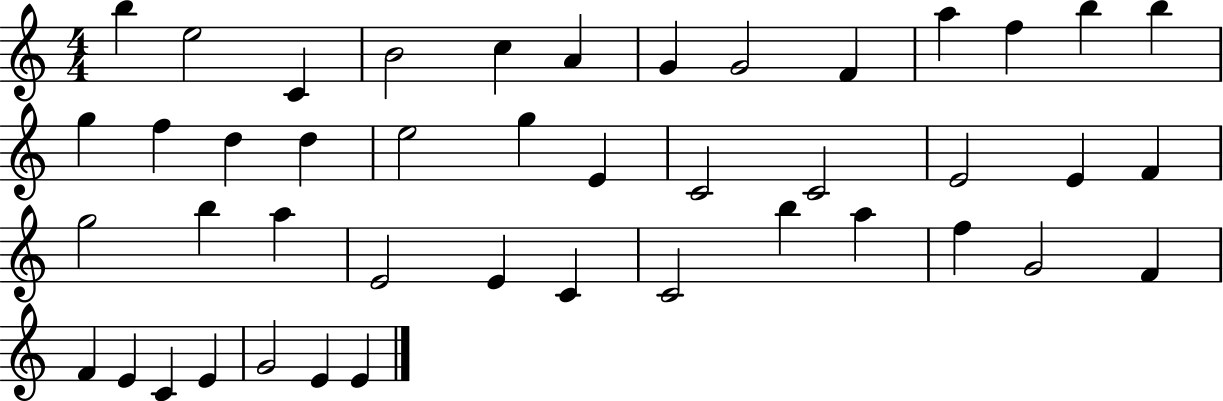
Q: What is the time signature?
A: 4/4